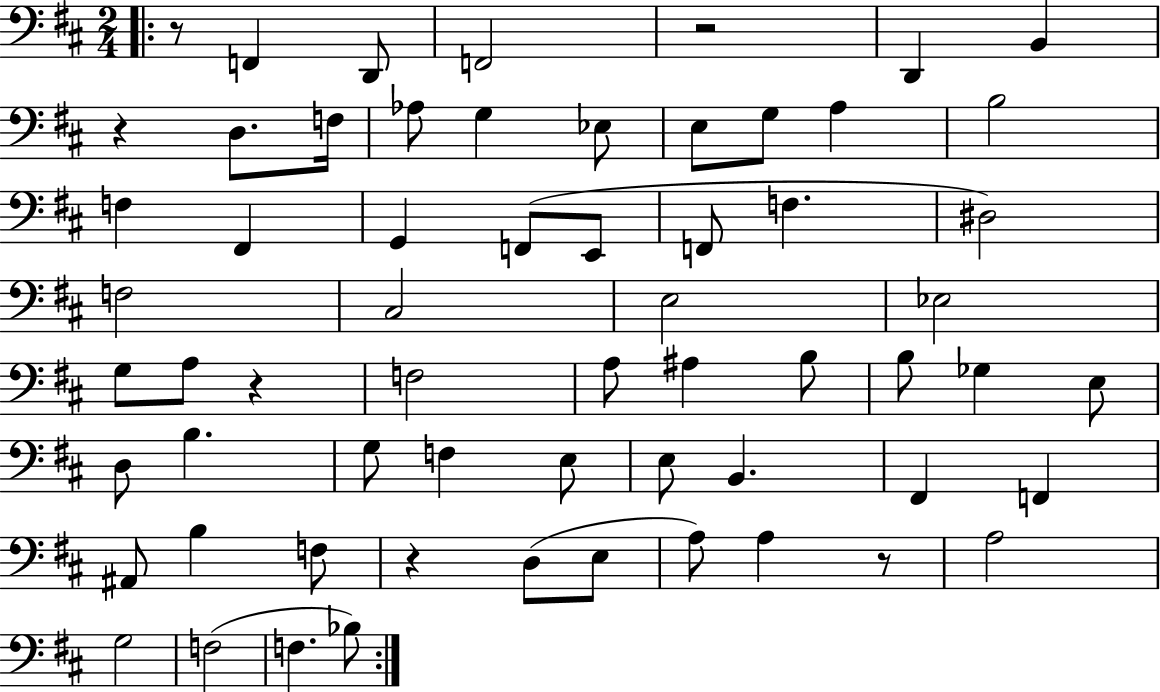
{
  \clef bass
  \numericTimeSignature
  \time 2/4
  \key d \major
  \repeat volta 2 { \bar ".|:" r8 f,4 d,8 | f,2 | r2 | d,4 b,4 | \break r4 d8. f16 | aes8 g4 ees8 | e8 g8 a4 | b2 | \break f4 fis,4 | g,4 f,8( e,8 | f,8 f4. | dis2) | \break f2 | cis2 | e2 | ees2 | \break g8 a8 r4 | f2 | a8 ais4 b8 | b8 ges4 e8 | \break d8 b4. | g8 f4 e8 | e8 b,4. | fis,4 f,4 | \break ais,8 b4 f8 | r4 d8( e8 | a8) a4 r8 | a2 | \break g2 | f2( | f4. bes8) | }
}